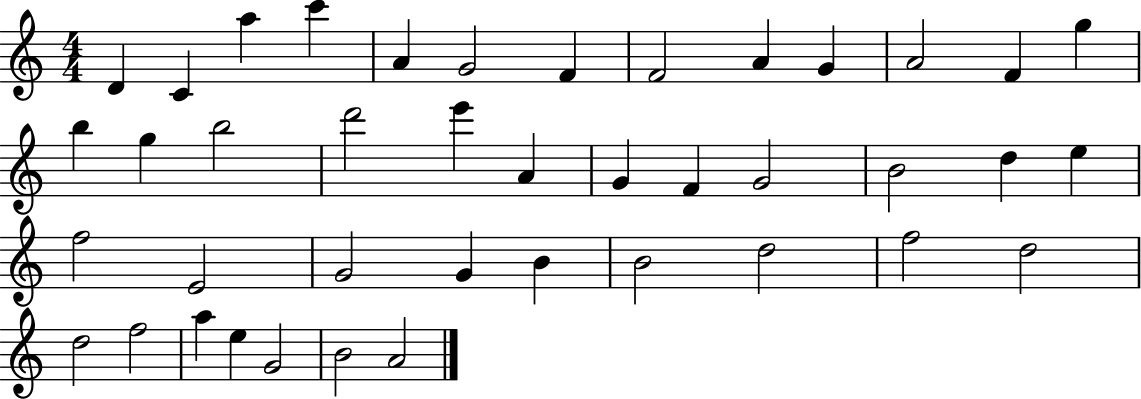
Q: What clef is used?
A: treble